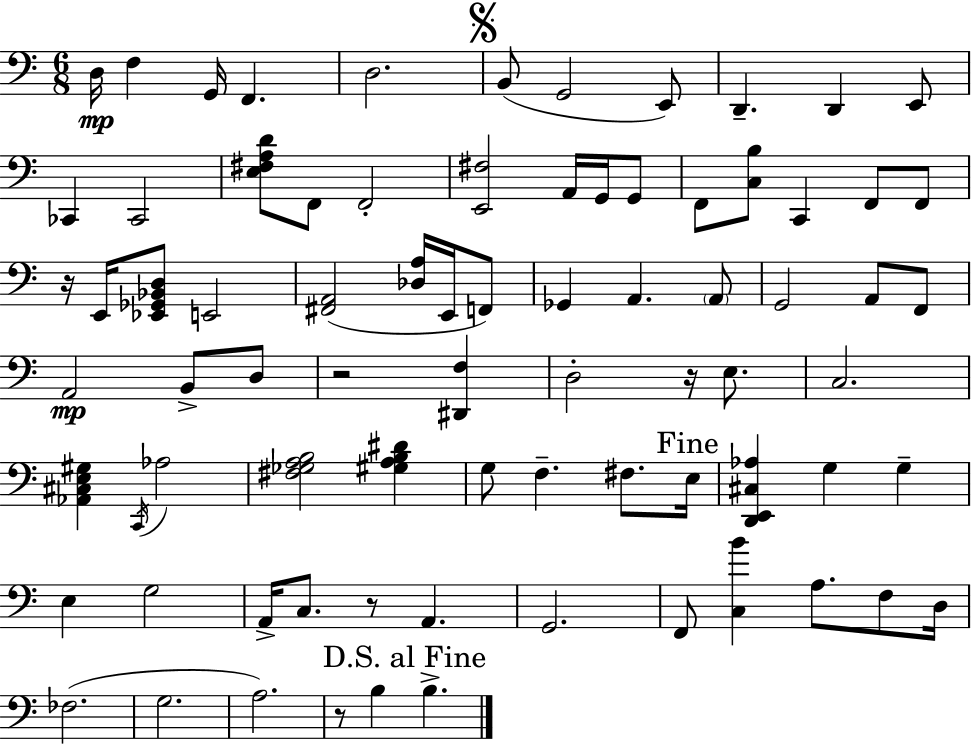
{
  \clef bass
  \numericTimeSignature
  \time 6/8
  \key c \major
  d16\mp f4 g,16 f,4. | d2. | \mark \markup { \musicglyph "scripts.segno" } b,8( g,2 e,8) | d,4.-- d,4 e,8 | \break ces,4 ces,2 | <e fis a d'>8 f,8 f,2-. | <e, fis>2 a,16 g,16 g,8 | f,8 <c b>8 c,4 f,8 f,8 | \break r16 e,16 <ees, ges, bes, d>8 e,2 | <fis, a,>2( <des a>16 e,16 f,8) | ges,4 a,4. \parenthesize a,8 | g,2 a,8 f,8 | \break a,2\mp b,8-> d8 | r2 <dis, f>4 | d2-. r16 e8. | c2. | \break <aes, cis e gis>4 \acciaccatura { c,16 } aes2 | <fis ges a b>2 <gis a b dis'>4 | g8 f4.-- fis8. e16 | \once \override Score.RehearsalMark.break-visibility = #begin-of-line-invisible \once \override Score.RehearsalMark.self-alignment-X = #RIGHT \mark "Fine" <d, e, cis aes>4 g4 g4-- | \break e4 g2 | a,16-> c8. r8 a,4. | g,2. | f,8 <c b'>4 a8. f8 d16 | \break fes2.( | g2. | a2.) | r8 b4 b4.-> | \break \once \override Score.RehearsalMark.break-visibility = #begin-of-line-invisible \once \override Score.RehearsalMark.self-alignment-X = #RIGHT \mark "D.S. al Fine" \bar "|."
}